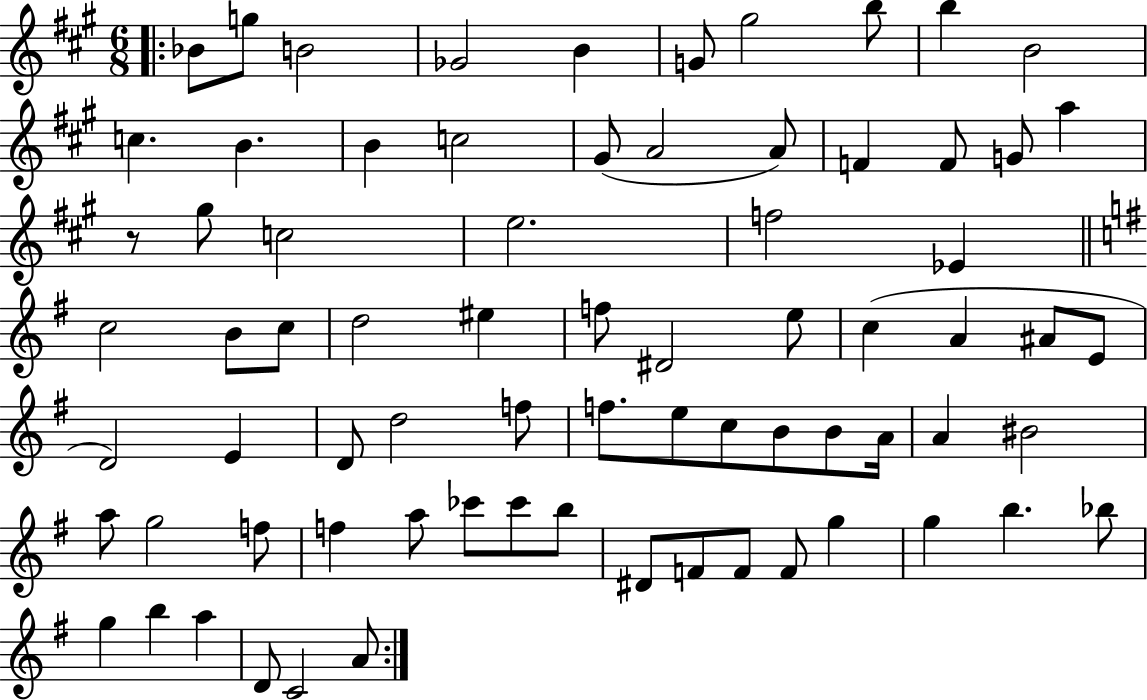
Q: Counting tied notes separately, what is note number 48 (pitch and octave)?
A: B4